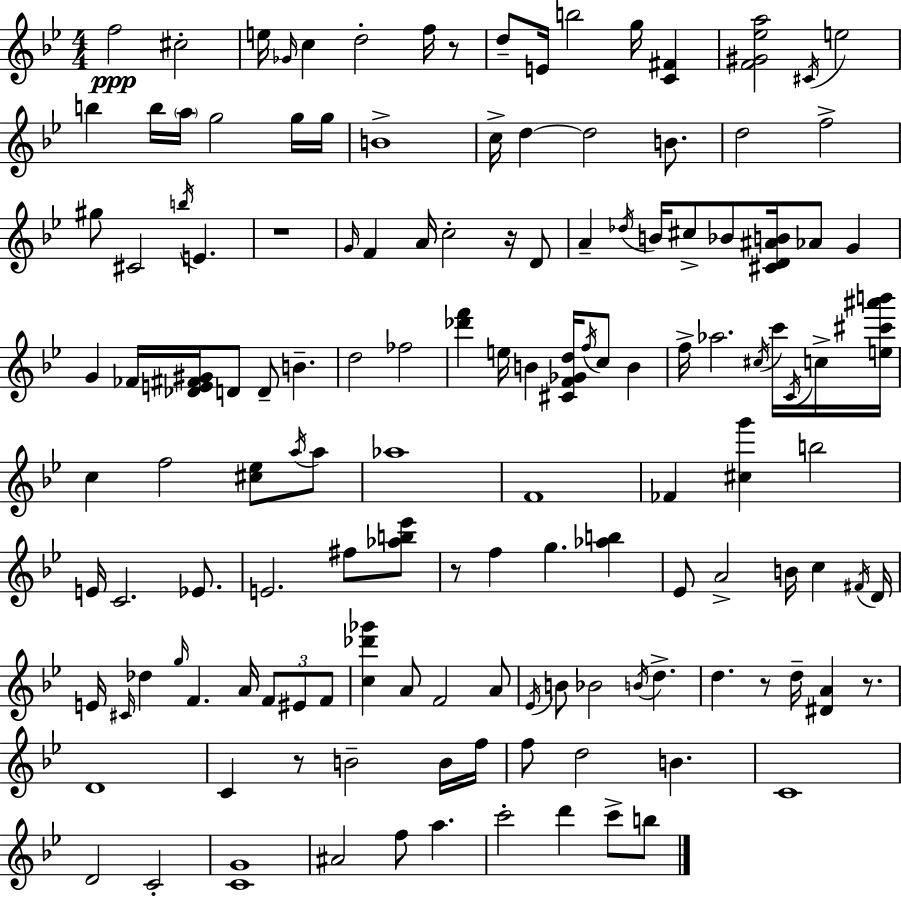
F5/h C#5/h E5/s {Gb4/s} C5/q D5/h F5/s R/e D5/e E4/s B5/h G5/s [C4,F#4]/q [F4,G#4,Eb5,A5]/h {C#4/s} E5/h B5/q B5/s A5/s G5/h G5/s G5/s B4/w C5/s D5/q D5/h B4/e. D5/h F5/h G#5/e C#4/h {B5/s} E4/q. R/w {G4/s} F4/q A4/s C5/h R/s D4/e A4/q {Db5/s} B4/s C#5/e Bb4/e [C#4,D4,A#4,B4]/s Ab4/e G4/q G4/q Fb4/s [Db4,E4,F#4,G#4]/s D4/e D4/e B4/q. D5/h Fb5/h [Db6,F6]/q E5/s B4/q [C#4,F4,Gb4,D5]/s {F5/s} C5/e B4/q F5/s Ab5/h. {C#5/s} C6/s {C4/s} C5/s [E5,C#6,A#6,B6]/s C5/q F5/h [C#5,Eb5]/e {A5/s} A5/e Ab5/w F4/w Fb4/q [C#5,G6]/q B5/h E4/s C4/h. Eb4/e. E4/h. F#5/e [Ab5,B5,Eb6]/e R/e F5/q G5/q. [Ab5,B5]/q Eb4/e A4/h B4/s C5/q {F#4/s} D4/s E4/s {C#4/s} Db5/q {G5/s} F4/q. A4/s 3(F4/e E#4/e F4/e) [C5,Db6,Gb6]/q A4/e F4/h A4/e {Eb4/s} B4/e Bb4/h {B4/s} D5/q. D5/q. R/e D5/s [D#4,A4]/q R/e. D4/w C4/q R/e B4/h B4/s F5/s F5/e D5/h B4/q. C4/w D4/h C4/h [C4,G4]/w A#4/h F5/e A5/q. C6/h D6/q C6/e B5/e